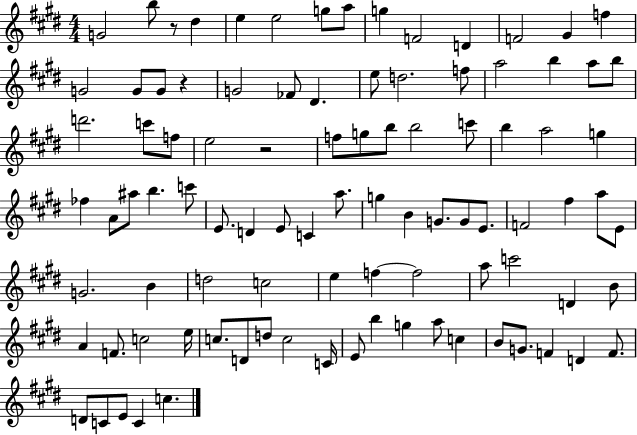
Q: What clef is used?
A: treble